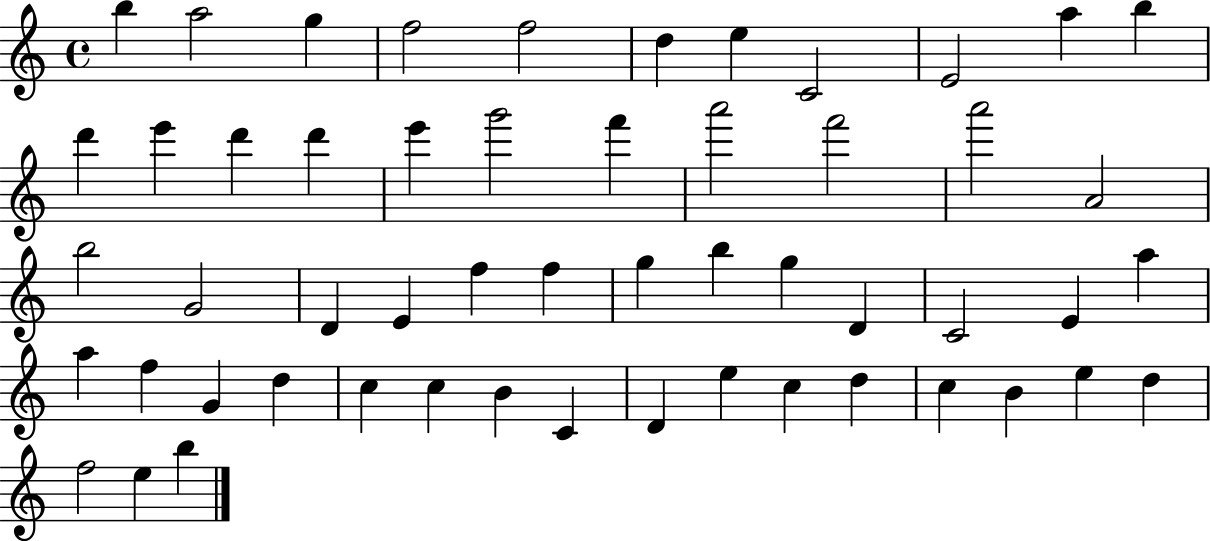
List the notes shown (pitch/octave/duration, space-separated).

B5/q A5/h G5/q F5/h F5/h D5/q E5/q C4/h E4/h A5/q B5/q D6/q E6/q D6/q D6/q E6/q G6/h F6/q A6/h F6/h A6/h A4/h B5/h G4/h D4/q E4/q F5/q F5/q G5/q B5/q G5/q D4/q C4/h E4/q A5/q A5/q F5/q G4/q D5/q C5/q C5/q B4/q C4/q D4/q E5/q C5/q D5/q C5/q B4/q E5/q D5/q F5/h E5/q B5/q